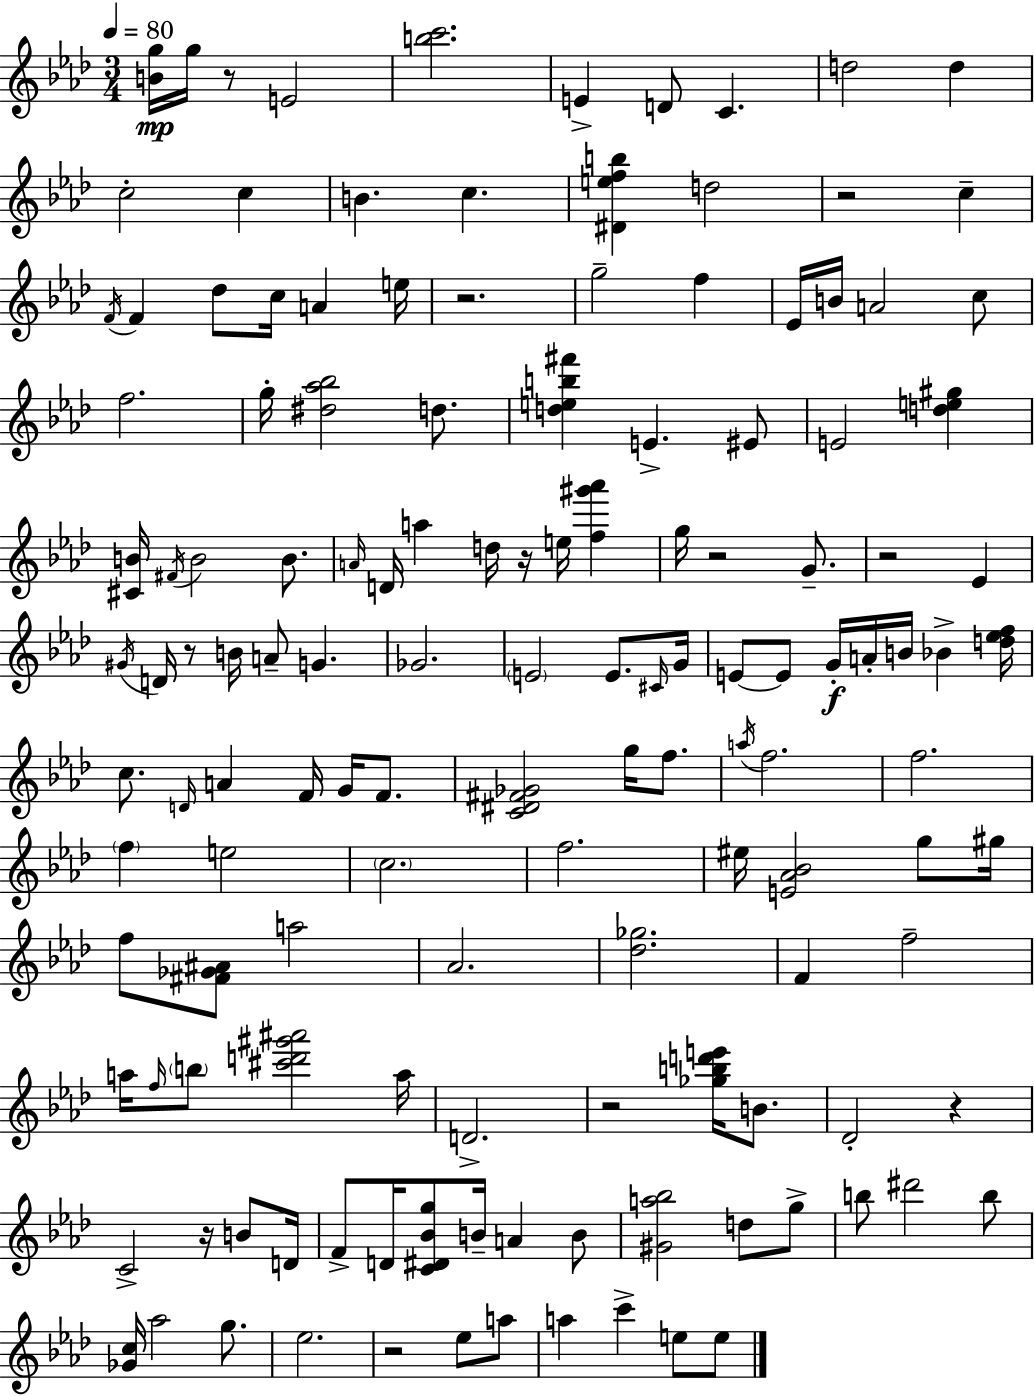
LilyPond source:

{
  \clef treble
  \numericTimeSignature
  \time 3/4
  \key f \minor
  \tempo 4 = 80
  <b' g''>16\mp g''16 r8 e'2 | <b'' c'''>2. | e'4-> d'8 c'4. | d''2 d''4 | \break c''2-. c''4 | b'4. c''4. | <dis' e'' f'' b''>4 d''2 | r2 c''4-- | \break \acciaccatura { f'16 } f'4 des''8 c''16 a'4 e''16 | r2. | g''2-- f''4 | ees'16 b'16 a'2 c''8 | \break f''2. | g''16-. <dis'' aes'' bes''>2 d''8. | <d'' e'' b'' fis'''>4 e'4.-> eis'8 | e'2 <d'' e'' gis''>4 | \break <cis' b'>16 \acciaccatura { fis'16 } b'2 b'8. | \grace { a'16 } d'16 a''4 d''16 r16 e''16 <f'' gis''' aes'''>4 | g''16 r2 g'8.-- | r2 ees'4 | \break \acciaccatura { gis'16 } d'16 r8 b'16 a'8-- g'4. | ges'2. | \parenthesize e'2 e'8. \grace { cis'16 } g'16 | e'8~ e'8 g'16-.\f a'16-. b'16 bes'4-> <d'' ees'' f''>16 | \break c''8. \grace { d'16 } a'4 f'16 g'16 f'8. | <c' dis' fis' ges'>2 g''16 f''8. | \acciaccatura { a''16 } f''2. | f''2. | \break \parenthesize f''4 e''2 | \parenthesize c''2. | f''2. | eis''16 <e' aes' bes'>2 g''8 gis''16 | \break f''8 <fis' ges' ais'>8 a''2 | aes'2. | <des'' ges''>2. | f'4 f''2-- | \break a''16 \grace { f''16 } \parenthesize b''8 <cis''' d''' gis''' ais'''>2 a''16 | d'2.-> | r2 <ges'' b'' d''' e'''>16 b'8. | des'2-. r4 | \break c'2-> r16 b'8 d'16 | f'8-> d'16 <c' dis' bes' g''>8 b'16-- a'4 b'8 | <gis' a'' bes''>2 d''8 g''8-> | b''8 dis'''2 b''8 | \break <ges' c''>16 aes''2 g''8. | ees''2. | r2 ees''8 a''8 | a''4 c'''4-> e''8 e''8 | \break \bar "|."
}